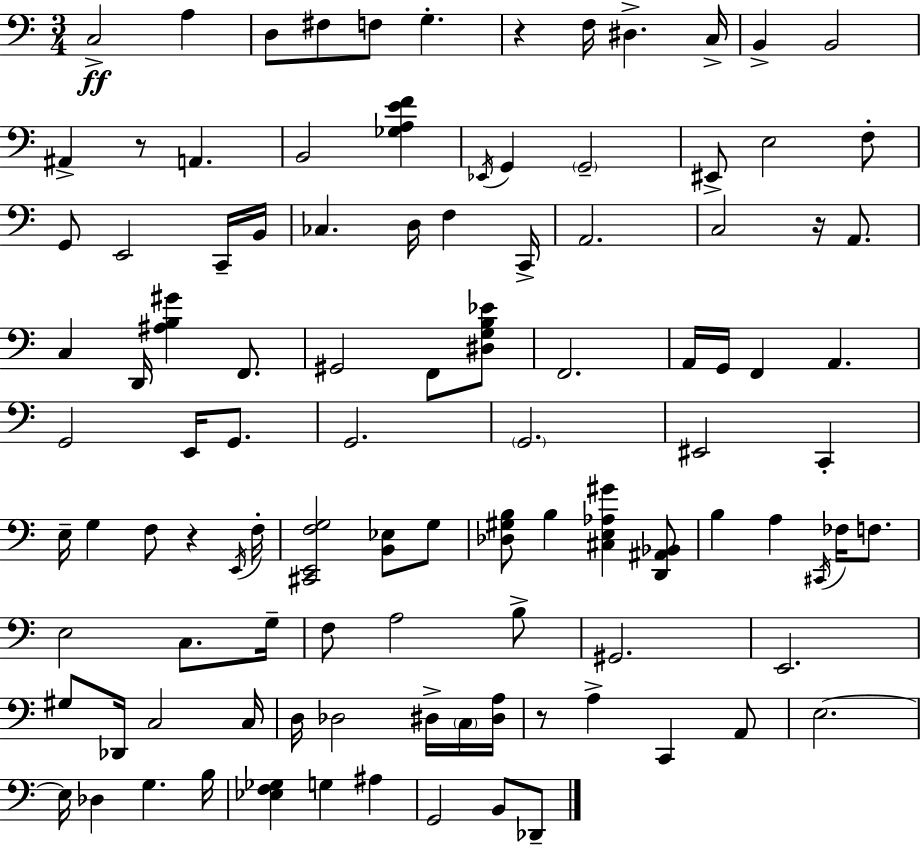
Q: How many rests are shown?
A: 5